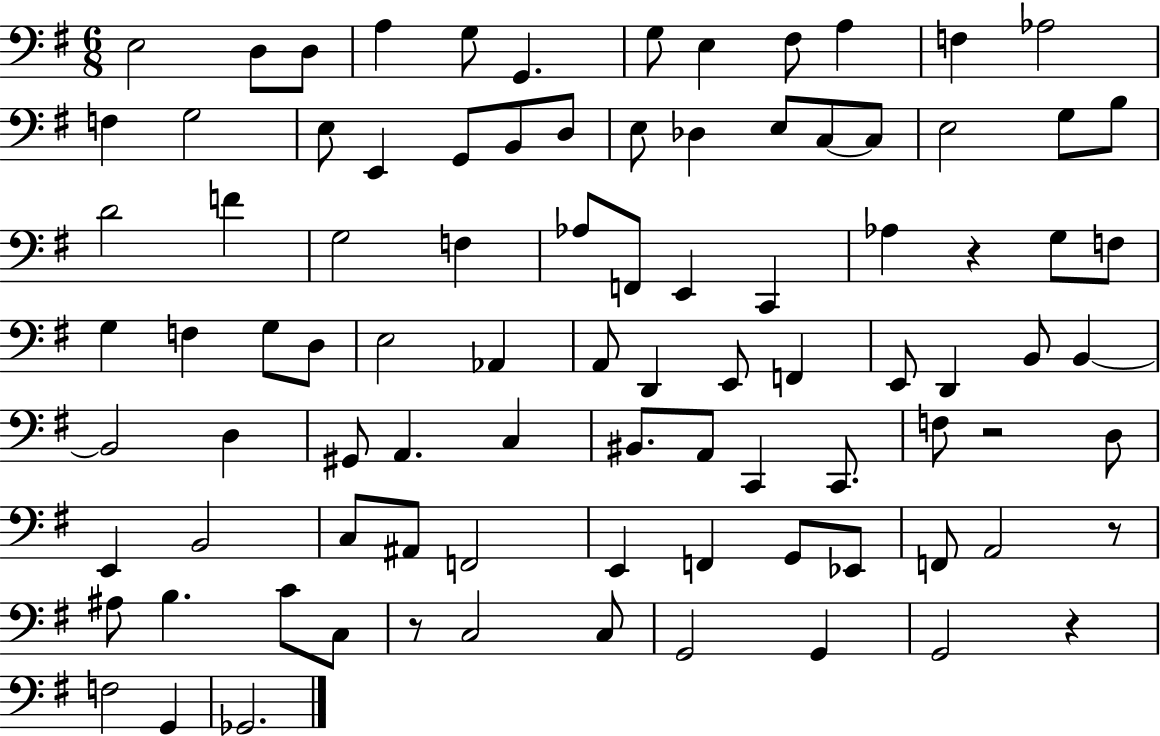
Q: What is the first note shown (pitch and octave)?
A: E3